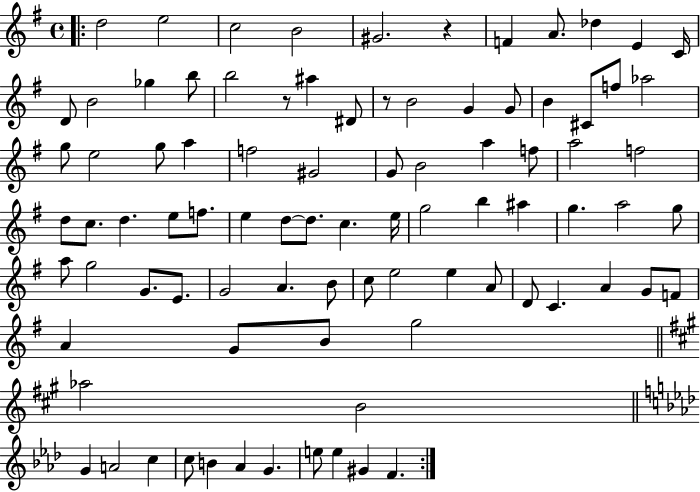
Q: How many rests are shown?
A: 3